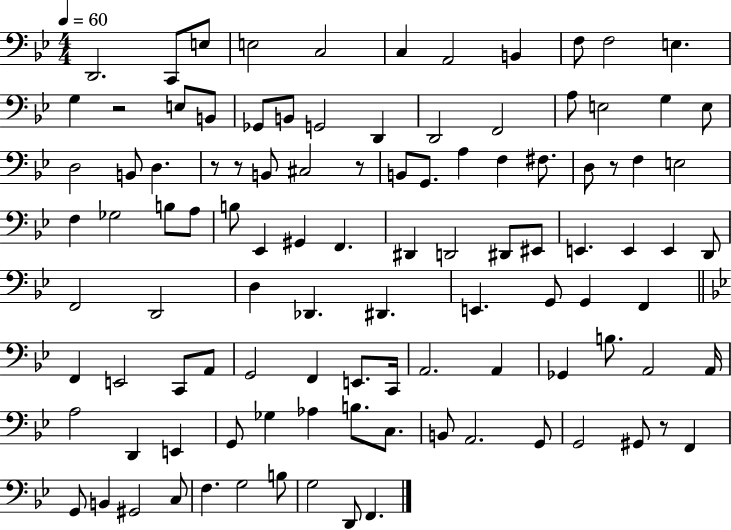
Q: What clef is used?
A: bass